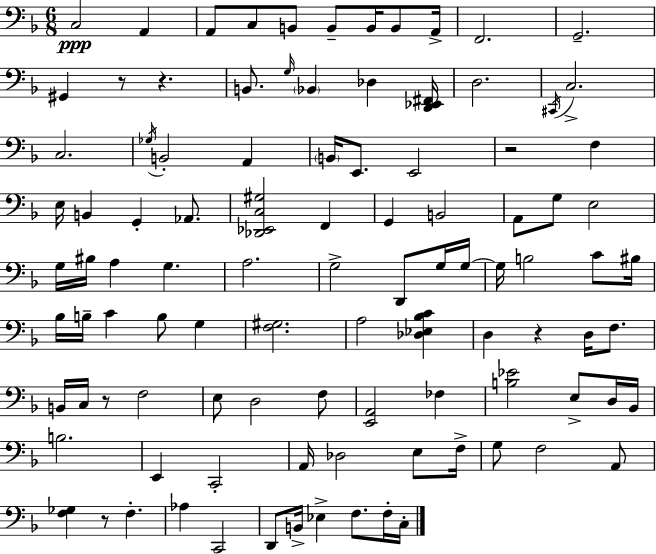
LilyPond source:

{
  \clef bass
  \numericTimeSignature
  \time 6/8
  \key f \major
  c2\ppp a,4 | a,8 c8 b,8 b,8-- b,16 b,8 a,16-> | f,2. | g,2.-- | \break gis,4 r8 r4. | b,8. \grace { g16 } \parenthesize bes,4 des4 <d, ees, fis,>16 | d2. | \acciaccatura { cis,16 } c2.-> | \break c2. | \acciaccatura { ges16 } b,2-. a,4 | \parenthesize b,16 e,8. e,2 | r2 f4 | \break e16 b,4 g,4-. aes,8. | <des, ees, c gis>2 f,4 | g,4 b,2 | a,8 g8 e2 | \break g16 bis16 a4 g4. | a2. | g2-> d,8 g16 g16~ | g16 b2 c'8 bis16 | \break bes16 b16-- c'4 b8 g4 | <f gis>2. | a2 <des ees bes c'>4 | d4 r4 d16 f8. | \break b,16 c16 r8 f2 | e8 d2 f8 | <e, a,>2 fes4 | <b ees'>2 e8-> d16 bes,16 | \break b2. | e,4 c,2-. | a,16 des2 e8 f16-> | g8 f2 a,8 | \break <f ges>4 r8 f4.-. | aes4 c,2 | d,8 b,16-> ees4-> f8. f16-. c16-. | \bar "|."
}